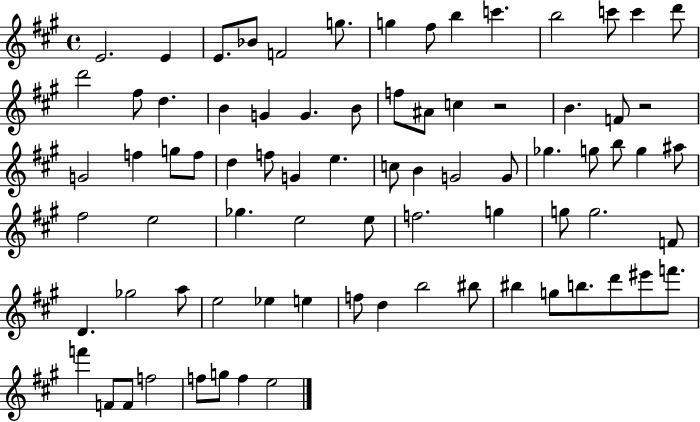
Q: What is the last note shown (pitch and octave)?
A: E5